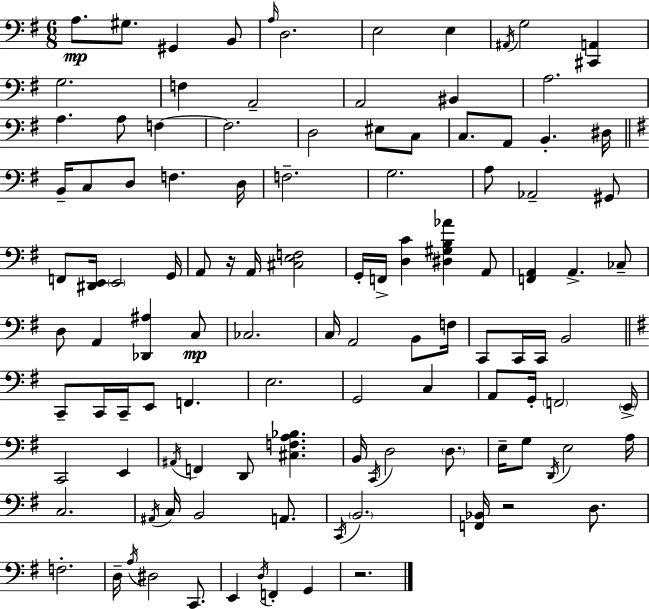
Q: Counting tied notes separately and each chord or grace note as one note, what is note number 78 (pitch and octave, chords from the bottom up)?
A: E2